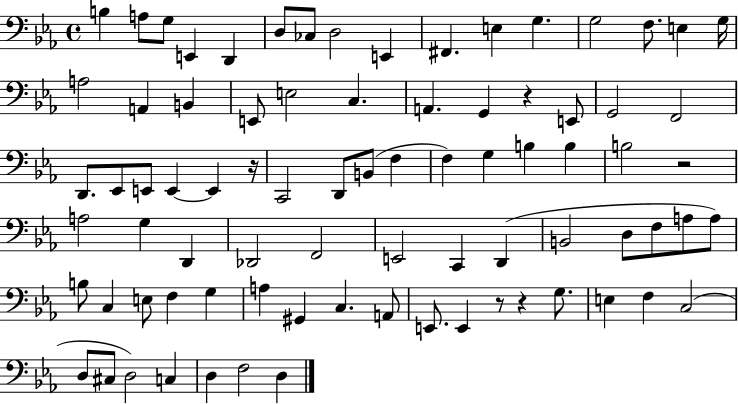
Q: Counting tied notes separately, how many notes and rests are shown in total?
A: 81